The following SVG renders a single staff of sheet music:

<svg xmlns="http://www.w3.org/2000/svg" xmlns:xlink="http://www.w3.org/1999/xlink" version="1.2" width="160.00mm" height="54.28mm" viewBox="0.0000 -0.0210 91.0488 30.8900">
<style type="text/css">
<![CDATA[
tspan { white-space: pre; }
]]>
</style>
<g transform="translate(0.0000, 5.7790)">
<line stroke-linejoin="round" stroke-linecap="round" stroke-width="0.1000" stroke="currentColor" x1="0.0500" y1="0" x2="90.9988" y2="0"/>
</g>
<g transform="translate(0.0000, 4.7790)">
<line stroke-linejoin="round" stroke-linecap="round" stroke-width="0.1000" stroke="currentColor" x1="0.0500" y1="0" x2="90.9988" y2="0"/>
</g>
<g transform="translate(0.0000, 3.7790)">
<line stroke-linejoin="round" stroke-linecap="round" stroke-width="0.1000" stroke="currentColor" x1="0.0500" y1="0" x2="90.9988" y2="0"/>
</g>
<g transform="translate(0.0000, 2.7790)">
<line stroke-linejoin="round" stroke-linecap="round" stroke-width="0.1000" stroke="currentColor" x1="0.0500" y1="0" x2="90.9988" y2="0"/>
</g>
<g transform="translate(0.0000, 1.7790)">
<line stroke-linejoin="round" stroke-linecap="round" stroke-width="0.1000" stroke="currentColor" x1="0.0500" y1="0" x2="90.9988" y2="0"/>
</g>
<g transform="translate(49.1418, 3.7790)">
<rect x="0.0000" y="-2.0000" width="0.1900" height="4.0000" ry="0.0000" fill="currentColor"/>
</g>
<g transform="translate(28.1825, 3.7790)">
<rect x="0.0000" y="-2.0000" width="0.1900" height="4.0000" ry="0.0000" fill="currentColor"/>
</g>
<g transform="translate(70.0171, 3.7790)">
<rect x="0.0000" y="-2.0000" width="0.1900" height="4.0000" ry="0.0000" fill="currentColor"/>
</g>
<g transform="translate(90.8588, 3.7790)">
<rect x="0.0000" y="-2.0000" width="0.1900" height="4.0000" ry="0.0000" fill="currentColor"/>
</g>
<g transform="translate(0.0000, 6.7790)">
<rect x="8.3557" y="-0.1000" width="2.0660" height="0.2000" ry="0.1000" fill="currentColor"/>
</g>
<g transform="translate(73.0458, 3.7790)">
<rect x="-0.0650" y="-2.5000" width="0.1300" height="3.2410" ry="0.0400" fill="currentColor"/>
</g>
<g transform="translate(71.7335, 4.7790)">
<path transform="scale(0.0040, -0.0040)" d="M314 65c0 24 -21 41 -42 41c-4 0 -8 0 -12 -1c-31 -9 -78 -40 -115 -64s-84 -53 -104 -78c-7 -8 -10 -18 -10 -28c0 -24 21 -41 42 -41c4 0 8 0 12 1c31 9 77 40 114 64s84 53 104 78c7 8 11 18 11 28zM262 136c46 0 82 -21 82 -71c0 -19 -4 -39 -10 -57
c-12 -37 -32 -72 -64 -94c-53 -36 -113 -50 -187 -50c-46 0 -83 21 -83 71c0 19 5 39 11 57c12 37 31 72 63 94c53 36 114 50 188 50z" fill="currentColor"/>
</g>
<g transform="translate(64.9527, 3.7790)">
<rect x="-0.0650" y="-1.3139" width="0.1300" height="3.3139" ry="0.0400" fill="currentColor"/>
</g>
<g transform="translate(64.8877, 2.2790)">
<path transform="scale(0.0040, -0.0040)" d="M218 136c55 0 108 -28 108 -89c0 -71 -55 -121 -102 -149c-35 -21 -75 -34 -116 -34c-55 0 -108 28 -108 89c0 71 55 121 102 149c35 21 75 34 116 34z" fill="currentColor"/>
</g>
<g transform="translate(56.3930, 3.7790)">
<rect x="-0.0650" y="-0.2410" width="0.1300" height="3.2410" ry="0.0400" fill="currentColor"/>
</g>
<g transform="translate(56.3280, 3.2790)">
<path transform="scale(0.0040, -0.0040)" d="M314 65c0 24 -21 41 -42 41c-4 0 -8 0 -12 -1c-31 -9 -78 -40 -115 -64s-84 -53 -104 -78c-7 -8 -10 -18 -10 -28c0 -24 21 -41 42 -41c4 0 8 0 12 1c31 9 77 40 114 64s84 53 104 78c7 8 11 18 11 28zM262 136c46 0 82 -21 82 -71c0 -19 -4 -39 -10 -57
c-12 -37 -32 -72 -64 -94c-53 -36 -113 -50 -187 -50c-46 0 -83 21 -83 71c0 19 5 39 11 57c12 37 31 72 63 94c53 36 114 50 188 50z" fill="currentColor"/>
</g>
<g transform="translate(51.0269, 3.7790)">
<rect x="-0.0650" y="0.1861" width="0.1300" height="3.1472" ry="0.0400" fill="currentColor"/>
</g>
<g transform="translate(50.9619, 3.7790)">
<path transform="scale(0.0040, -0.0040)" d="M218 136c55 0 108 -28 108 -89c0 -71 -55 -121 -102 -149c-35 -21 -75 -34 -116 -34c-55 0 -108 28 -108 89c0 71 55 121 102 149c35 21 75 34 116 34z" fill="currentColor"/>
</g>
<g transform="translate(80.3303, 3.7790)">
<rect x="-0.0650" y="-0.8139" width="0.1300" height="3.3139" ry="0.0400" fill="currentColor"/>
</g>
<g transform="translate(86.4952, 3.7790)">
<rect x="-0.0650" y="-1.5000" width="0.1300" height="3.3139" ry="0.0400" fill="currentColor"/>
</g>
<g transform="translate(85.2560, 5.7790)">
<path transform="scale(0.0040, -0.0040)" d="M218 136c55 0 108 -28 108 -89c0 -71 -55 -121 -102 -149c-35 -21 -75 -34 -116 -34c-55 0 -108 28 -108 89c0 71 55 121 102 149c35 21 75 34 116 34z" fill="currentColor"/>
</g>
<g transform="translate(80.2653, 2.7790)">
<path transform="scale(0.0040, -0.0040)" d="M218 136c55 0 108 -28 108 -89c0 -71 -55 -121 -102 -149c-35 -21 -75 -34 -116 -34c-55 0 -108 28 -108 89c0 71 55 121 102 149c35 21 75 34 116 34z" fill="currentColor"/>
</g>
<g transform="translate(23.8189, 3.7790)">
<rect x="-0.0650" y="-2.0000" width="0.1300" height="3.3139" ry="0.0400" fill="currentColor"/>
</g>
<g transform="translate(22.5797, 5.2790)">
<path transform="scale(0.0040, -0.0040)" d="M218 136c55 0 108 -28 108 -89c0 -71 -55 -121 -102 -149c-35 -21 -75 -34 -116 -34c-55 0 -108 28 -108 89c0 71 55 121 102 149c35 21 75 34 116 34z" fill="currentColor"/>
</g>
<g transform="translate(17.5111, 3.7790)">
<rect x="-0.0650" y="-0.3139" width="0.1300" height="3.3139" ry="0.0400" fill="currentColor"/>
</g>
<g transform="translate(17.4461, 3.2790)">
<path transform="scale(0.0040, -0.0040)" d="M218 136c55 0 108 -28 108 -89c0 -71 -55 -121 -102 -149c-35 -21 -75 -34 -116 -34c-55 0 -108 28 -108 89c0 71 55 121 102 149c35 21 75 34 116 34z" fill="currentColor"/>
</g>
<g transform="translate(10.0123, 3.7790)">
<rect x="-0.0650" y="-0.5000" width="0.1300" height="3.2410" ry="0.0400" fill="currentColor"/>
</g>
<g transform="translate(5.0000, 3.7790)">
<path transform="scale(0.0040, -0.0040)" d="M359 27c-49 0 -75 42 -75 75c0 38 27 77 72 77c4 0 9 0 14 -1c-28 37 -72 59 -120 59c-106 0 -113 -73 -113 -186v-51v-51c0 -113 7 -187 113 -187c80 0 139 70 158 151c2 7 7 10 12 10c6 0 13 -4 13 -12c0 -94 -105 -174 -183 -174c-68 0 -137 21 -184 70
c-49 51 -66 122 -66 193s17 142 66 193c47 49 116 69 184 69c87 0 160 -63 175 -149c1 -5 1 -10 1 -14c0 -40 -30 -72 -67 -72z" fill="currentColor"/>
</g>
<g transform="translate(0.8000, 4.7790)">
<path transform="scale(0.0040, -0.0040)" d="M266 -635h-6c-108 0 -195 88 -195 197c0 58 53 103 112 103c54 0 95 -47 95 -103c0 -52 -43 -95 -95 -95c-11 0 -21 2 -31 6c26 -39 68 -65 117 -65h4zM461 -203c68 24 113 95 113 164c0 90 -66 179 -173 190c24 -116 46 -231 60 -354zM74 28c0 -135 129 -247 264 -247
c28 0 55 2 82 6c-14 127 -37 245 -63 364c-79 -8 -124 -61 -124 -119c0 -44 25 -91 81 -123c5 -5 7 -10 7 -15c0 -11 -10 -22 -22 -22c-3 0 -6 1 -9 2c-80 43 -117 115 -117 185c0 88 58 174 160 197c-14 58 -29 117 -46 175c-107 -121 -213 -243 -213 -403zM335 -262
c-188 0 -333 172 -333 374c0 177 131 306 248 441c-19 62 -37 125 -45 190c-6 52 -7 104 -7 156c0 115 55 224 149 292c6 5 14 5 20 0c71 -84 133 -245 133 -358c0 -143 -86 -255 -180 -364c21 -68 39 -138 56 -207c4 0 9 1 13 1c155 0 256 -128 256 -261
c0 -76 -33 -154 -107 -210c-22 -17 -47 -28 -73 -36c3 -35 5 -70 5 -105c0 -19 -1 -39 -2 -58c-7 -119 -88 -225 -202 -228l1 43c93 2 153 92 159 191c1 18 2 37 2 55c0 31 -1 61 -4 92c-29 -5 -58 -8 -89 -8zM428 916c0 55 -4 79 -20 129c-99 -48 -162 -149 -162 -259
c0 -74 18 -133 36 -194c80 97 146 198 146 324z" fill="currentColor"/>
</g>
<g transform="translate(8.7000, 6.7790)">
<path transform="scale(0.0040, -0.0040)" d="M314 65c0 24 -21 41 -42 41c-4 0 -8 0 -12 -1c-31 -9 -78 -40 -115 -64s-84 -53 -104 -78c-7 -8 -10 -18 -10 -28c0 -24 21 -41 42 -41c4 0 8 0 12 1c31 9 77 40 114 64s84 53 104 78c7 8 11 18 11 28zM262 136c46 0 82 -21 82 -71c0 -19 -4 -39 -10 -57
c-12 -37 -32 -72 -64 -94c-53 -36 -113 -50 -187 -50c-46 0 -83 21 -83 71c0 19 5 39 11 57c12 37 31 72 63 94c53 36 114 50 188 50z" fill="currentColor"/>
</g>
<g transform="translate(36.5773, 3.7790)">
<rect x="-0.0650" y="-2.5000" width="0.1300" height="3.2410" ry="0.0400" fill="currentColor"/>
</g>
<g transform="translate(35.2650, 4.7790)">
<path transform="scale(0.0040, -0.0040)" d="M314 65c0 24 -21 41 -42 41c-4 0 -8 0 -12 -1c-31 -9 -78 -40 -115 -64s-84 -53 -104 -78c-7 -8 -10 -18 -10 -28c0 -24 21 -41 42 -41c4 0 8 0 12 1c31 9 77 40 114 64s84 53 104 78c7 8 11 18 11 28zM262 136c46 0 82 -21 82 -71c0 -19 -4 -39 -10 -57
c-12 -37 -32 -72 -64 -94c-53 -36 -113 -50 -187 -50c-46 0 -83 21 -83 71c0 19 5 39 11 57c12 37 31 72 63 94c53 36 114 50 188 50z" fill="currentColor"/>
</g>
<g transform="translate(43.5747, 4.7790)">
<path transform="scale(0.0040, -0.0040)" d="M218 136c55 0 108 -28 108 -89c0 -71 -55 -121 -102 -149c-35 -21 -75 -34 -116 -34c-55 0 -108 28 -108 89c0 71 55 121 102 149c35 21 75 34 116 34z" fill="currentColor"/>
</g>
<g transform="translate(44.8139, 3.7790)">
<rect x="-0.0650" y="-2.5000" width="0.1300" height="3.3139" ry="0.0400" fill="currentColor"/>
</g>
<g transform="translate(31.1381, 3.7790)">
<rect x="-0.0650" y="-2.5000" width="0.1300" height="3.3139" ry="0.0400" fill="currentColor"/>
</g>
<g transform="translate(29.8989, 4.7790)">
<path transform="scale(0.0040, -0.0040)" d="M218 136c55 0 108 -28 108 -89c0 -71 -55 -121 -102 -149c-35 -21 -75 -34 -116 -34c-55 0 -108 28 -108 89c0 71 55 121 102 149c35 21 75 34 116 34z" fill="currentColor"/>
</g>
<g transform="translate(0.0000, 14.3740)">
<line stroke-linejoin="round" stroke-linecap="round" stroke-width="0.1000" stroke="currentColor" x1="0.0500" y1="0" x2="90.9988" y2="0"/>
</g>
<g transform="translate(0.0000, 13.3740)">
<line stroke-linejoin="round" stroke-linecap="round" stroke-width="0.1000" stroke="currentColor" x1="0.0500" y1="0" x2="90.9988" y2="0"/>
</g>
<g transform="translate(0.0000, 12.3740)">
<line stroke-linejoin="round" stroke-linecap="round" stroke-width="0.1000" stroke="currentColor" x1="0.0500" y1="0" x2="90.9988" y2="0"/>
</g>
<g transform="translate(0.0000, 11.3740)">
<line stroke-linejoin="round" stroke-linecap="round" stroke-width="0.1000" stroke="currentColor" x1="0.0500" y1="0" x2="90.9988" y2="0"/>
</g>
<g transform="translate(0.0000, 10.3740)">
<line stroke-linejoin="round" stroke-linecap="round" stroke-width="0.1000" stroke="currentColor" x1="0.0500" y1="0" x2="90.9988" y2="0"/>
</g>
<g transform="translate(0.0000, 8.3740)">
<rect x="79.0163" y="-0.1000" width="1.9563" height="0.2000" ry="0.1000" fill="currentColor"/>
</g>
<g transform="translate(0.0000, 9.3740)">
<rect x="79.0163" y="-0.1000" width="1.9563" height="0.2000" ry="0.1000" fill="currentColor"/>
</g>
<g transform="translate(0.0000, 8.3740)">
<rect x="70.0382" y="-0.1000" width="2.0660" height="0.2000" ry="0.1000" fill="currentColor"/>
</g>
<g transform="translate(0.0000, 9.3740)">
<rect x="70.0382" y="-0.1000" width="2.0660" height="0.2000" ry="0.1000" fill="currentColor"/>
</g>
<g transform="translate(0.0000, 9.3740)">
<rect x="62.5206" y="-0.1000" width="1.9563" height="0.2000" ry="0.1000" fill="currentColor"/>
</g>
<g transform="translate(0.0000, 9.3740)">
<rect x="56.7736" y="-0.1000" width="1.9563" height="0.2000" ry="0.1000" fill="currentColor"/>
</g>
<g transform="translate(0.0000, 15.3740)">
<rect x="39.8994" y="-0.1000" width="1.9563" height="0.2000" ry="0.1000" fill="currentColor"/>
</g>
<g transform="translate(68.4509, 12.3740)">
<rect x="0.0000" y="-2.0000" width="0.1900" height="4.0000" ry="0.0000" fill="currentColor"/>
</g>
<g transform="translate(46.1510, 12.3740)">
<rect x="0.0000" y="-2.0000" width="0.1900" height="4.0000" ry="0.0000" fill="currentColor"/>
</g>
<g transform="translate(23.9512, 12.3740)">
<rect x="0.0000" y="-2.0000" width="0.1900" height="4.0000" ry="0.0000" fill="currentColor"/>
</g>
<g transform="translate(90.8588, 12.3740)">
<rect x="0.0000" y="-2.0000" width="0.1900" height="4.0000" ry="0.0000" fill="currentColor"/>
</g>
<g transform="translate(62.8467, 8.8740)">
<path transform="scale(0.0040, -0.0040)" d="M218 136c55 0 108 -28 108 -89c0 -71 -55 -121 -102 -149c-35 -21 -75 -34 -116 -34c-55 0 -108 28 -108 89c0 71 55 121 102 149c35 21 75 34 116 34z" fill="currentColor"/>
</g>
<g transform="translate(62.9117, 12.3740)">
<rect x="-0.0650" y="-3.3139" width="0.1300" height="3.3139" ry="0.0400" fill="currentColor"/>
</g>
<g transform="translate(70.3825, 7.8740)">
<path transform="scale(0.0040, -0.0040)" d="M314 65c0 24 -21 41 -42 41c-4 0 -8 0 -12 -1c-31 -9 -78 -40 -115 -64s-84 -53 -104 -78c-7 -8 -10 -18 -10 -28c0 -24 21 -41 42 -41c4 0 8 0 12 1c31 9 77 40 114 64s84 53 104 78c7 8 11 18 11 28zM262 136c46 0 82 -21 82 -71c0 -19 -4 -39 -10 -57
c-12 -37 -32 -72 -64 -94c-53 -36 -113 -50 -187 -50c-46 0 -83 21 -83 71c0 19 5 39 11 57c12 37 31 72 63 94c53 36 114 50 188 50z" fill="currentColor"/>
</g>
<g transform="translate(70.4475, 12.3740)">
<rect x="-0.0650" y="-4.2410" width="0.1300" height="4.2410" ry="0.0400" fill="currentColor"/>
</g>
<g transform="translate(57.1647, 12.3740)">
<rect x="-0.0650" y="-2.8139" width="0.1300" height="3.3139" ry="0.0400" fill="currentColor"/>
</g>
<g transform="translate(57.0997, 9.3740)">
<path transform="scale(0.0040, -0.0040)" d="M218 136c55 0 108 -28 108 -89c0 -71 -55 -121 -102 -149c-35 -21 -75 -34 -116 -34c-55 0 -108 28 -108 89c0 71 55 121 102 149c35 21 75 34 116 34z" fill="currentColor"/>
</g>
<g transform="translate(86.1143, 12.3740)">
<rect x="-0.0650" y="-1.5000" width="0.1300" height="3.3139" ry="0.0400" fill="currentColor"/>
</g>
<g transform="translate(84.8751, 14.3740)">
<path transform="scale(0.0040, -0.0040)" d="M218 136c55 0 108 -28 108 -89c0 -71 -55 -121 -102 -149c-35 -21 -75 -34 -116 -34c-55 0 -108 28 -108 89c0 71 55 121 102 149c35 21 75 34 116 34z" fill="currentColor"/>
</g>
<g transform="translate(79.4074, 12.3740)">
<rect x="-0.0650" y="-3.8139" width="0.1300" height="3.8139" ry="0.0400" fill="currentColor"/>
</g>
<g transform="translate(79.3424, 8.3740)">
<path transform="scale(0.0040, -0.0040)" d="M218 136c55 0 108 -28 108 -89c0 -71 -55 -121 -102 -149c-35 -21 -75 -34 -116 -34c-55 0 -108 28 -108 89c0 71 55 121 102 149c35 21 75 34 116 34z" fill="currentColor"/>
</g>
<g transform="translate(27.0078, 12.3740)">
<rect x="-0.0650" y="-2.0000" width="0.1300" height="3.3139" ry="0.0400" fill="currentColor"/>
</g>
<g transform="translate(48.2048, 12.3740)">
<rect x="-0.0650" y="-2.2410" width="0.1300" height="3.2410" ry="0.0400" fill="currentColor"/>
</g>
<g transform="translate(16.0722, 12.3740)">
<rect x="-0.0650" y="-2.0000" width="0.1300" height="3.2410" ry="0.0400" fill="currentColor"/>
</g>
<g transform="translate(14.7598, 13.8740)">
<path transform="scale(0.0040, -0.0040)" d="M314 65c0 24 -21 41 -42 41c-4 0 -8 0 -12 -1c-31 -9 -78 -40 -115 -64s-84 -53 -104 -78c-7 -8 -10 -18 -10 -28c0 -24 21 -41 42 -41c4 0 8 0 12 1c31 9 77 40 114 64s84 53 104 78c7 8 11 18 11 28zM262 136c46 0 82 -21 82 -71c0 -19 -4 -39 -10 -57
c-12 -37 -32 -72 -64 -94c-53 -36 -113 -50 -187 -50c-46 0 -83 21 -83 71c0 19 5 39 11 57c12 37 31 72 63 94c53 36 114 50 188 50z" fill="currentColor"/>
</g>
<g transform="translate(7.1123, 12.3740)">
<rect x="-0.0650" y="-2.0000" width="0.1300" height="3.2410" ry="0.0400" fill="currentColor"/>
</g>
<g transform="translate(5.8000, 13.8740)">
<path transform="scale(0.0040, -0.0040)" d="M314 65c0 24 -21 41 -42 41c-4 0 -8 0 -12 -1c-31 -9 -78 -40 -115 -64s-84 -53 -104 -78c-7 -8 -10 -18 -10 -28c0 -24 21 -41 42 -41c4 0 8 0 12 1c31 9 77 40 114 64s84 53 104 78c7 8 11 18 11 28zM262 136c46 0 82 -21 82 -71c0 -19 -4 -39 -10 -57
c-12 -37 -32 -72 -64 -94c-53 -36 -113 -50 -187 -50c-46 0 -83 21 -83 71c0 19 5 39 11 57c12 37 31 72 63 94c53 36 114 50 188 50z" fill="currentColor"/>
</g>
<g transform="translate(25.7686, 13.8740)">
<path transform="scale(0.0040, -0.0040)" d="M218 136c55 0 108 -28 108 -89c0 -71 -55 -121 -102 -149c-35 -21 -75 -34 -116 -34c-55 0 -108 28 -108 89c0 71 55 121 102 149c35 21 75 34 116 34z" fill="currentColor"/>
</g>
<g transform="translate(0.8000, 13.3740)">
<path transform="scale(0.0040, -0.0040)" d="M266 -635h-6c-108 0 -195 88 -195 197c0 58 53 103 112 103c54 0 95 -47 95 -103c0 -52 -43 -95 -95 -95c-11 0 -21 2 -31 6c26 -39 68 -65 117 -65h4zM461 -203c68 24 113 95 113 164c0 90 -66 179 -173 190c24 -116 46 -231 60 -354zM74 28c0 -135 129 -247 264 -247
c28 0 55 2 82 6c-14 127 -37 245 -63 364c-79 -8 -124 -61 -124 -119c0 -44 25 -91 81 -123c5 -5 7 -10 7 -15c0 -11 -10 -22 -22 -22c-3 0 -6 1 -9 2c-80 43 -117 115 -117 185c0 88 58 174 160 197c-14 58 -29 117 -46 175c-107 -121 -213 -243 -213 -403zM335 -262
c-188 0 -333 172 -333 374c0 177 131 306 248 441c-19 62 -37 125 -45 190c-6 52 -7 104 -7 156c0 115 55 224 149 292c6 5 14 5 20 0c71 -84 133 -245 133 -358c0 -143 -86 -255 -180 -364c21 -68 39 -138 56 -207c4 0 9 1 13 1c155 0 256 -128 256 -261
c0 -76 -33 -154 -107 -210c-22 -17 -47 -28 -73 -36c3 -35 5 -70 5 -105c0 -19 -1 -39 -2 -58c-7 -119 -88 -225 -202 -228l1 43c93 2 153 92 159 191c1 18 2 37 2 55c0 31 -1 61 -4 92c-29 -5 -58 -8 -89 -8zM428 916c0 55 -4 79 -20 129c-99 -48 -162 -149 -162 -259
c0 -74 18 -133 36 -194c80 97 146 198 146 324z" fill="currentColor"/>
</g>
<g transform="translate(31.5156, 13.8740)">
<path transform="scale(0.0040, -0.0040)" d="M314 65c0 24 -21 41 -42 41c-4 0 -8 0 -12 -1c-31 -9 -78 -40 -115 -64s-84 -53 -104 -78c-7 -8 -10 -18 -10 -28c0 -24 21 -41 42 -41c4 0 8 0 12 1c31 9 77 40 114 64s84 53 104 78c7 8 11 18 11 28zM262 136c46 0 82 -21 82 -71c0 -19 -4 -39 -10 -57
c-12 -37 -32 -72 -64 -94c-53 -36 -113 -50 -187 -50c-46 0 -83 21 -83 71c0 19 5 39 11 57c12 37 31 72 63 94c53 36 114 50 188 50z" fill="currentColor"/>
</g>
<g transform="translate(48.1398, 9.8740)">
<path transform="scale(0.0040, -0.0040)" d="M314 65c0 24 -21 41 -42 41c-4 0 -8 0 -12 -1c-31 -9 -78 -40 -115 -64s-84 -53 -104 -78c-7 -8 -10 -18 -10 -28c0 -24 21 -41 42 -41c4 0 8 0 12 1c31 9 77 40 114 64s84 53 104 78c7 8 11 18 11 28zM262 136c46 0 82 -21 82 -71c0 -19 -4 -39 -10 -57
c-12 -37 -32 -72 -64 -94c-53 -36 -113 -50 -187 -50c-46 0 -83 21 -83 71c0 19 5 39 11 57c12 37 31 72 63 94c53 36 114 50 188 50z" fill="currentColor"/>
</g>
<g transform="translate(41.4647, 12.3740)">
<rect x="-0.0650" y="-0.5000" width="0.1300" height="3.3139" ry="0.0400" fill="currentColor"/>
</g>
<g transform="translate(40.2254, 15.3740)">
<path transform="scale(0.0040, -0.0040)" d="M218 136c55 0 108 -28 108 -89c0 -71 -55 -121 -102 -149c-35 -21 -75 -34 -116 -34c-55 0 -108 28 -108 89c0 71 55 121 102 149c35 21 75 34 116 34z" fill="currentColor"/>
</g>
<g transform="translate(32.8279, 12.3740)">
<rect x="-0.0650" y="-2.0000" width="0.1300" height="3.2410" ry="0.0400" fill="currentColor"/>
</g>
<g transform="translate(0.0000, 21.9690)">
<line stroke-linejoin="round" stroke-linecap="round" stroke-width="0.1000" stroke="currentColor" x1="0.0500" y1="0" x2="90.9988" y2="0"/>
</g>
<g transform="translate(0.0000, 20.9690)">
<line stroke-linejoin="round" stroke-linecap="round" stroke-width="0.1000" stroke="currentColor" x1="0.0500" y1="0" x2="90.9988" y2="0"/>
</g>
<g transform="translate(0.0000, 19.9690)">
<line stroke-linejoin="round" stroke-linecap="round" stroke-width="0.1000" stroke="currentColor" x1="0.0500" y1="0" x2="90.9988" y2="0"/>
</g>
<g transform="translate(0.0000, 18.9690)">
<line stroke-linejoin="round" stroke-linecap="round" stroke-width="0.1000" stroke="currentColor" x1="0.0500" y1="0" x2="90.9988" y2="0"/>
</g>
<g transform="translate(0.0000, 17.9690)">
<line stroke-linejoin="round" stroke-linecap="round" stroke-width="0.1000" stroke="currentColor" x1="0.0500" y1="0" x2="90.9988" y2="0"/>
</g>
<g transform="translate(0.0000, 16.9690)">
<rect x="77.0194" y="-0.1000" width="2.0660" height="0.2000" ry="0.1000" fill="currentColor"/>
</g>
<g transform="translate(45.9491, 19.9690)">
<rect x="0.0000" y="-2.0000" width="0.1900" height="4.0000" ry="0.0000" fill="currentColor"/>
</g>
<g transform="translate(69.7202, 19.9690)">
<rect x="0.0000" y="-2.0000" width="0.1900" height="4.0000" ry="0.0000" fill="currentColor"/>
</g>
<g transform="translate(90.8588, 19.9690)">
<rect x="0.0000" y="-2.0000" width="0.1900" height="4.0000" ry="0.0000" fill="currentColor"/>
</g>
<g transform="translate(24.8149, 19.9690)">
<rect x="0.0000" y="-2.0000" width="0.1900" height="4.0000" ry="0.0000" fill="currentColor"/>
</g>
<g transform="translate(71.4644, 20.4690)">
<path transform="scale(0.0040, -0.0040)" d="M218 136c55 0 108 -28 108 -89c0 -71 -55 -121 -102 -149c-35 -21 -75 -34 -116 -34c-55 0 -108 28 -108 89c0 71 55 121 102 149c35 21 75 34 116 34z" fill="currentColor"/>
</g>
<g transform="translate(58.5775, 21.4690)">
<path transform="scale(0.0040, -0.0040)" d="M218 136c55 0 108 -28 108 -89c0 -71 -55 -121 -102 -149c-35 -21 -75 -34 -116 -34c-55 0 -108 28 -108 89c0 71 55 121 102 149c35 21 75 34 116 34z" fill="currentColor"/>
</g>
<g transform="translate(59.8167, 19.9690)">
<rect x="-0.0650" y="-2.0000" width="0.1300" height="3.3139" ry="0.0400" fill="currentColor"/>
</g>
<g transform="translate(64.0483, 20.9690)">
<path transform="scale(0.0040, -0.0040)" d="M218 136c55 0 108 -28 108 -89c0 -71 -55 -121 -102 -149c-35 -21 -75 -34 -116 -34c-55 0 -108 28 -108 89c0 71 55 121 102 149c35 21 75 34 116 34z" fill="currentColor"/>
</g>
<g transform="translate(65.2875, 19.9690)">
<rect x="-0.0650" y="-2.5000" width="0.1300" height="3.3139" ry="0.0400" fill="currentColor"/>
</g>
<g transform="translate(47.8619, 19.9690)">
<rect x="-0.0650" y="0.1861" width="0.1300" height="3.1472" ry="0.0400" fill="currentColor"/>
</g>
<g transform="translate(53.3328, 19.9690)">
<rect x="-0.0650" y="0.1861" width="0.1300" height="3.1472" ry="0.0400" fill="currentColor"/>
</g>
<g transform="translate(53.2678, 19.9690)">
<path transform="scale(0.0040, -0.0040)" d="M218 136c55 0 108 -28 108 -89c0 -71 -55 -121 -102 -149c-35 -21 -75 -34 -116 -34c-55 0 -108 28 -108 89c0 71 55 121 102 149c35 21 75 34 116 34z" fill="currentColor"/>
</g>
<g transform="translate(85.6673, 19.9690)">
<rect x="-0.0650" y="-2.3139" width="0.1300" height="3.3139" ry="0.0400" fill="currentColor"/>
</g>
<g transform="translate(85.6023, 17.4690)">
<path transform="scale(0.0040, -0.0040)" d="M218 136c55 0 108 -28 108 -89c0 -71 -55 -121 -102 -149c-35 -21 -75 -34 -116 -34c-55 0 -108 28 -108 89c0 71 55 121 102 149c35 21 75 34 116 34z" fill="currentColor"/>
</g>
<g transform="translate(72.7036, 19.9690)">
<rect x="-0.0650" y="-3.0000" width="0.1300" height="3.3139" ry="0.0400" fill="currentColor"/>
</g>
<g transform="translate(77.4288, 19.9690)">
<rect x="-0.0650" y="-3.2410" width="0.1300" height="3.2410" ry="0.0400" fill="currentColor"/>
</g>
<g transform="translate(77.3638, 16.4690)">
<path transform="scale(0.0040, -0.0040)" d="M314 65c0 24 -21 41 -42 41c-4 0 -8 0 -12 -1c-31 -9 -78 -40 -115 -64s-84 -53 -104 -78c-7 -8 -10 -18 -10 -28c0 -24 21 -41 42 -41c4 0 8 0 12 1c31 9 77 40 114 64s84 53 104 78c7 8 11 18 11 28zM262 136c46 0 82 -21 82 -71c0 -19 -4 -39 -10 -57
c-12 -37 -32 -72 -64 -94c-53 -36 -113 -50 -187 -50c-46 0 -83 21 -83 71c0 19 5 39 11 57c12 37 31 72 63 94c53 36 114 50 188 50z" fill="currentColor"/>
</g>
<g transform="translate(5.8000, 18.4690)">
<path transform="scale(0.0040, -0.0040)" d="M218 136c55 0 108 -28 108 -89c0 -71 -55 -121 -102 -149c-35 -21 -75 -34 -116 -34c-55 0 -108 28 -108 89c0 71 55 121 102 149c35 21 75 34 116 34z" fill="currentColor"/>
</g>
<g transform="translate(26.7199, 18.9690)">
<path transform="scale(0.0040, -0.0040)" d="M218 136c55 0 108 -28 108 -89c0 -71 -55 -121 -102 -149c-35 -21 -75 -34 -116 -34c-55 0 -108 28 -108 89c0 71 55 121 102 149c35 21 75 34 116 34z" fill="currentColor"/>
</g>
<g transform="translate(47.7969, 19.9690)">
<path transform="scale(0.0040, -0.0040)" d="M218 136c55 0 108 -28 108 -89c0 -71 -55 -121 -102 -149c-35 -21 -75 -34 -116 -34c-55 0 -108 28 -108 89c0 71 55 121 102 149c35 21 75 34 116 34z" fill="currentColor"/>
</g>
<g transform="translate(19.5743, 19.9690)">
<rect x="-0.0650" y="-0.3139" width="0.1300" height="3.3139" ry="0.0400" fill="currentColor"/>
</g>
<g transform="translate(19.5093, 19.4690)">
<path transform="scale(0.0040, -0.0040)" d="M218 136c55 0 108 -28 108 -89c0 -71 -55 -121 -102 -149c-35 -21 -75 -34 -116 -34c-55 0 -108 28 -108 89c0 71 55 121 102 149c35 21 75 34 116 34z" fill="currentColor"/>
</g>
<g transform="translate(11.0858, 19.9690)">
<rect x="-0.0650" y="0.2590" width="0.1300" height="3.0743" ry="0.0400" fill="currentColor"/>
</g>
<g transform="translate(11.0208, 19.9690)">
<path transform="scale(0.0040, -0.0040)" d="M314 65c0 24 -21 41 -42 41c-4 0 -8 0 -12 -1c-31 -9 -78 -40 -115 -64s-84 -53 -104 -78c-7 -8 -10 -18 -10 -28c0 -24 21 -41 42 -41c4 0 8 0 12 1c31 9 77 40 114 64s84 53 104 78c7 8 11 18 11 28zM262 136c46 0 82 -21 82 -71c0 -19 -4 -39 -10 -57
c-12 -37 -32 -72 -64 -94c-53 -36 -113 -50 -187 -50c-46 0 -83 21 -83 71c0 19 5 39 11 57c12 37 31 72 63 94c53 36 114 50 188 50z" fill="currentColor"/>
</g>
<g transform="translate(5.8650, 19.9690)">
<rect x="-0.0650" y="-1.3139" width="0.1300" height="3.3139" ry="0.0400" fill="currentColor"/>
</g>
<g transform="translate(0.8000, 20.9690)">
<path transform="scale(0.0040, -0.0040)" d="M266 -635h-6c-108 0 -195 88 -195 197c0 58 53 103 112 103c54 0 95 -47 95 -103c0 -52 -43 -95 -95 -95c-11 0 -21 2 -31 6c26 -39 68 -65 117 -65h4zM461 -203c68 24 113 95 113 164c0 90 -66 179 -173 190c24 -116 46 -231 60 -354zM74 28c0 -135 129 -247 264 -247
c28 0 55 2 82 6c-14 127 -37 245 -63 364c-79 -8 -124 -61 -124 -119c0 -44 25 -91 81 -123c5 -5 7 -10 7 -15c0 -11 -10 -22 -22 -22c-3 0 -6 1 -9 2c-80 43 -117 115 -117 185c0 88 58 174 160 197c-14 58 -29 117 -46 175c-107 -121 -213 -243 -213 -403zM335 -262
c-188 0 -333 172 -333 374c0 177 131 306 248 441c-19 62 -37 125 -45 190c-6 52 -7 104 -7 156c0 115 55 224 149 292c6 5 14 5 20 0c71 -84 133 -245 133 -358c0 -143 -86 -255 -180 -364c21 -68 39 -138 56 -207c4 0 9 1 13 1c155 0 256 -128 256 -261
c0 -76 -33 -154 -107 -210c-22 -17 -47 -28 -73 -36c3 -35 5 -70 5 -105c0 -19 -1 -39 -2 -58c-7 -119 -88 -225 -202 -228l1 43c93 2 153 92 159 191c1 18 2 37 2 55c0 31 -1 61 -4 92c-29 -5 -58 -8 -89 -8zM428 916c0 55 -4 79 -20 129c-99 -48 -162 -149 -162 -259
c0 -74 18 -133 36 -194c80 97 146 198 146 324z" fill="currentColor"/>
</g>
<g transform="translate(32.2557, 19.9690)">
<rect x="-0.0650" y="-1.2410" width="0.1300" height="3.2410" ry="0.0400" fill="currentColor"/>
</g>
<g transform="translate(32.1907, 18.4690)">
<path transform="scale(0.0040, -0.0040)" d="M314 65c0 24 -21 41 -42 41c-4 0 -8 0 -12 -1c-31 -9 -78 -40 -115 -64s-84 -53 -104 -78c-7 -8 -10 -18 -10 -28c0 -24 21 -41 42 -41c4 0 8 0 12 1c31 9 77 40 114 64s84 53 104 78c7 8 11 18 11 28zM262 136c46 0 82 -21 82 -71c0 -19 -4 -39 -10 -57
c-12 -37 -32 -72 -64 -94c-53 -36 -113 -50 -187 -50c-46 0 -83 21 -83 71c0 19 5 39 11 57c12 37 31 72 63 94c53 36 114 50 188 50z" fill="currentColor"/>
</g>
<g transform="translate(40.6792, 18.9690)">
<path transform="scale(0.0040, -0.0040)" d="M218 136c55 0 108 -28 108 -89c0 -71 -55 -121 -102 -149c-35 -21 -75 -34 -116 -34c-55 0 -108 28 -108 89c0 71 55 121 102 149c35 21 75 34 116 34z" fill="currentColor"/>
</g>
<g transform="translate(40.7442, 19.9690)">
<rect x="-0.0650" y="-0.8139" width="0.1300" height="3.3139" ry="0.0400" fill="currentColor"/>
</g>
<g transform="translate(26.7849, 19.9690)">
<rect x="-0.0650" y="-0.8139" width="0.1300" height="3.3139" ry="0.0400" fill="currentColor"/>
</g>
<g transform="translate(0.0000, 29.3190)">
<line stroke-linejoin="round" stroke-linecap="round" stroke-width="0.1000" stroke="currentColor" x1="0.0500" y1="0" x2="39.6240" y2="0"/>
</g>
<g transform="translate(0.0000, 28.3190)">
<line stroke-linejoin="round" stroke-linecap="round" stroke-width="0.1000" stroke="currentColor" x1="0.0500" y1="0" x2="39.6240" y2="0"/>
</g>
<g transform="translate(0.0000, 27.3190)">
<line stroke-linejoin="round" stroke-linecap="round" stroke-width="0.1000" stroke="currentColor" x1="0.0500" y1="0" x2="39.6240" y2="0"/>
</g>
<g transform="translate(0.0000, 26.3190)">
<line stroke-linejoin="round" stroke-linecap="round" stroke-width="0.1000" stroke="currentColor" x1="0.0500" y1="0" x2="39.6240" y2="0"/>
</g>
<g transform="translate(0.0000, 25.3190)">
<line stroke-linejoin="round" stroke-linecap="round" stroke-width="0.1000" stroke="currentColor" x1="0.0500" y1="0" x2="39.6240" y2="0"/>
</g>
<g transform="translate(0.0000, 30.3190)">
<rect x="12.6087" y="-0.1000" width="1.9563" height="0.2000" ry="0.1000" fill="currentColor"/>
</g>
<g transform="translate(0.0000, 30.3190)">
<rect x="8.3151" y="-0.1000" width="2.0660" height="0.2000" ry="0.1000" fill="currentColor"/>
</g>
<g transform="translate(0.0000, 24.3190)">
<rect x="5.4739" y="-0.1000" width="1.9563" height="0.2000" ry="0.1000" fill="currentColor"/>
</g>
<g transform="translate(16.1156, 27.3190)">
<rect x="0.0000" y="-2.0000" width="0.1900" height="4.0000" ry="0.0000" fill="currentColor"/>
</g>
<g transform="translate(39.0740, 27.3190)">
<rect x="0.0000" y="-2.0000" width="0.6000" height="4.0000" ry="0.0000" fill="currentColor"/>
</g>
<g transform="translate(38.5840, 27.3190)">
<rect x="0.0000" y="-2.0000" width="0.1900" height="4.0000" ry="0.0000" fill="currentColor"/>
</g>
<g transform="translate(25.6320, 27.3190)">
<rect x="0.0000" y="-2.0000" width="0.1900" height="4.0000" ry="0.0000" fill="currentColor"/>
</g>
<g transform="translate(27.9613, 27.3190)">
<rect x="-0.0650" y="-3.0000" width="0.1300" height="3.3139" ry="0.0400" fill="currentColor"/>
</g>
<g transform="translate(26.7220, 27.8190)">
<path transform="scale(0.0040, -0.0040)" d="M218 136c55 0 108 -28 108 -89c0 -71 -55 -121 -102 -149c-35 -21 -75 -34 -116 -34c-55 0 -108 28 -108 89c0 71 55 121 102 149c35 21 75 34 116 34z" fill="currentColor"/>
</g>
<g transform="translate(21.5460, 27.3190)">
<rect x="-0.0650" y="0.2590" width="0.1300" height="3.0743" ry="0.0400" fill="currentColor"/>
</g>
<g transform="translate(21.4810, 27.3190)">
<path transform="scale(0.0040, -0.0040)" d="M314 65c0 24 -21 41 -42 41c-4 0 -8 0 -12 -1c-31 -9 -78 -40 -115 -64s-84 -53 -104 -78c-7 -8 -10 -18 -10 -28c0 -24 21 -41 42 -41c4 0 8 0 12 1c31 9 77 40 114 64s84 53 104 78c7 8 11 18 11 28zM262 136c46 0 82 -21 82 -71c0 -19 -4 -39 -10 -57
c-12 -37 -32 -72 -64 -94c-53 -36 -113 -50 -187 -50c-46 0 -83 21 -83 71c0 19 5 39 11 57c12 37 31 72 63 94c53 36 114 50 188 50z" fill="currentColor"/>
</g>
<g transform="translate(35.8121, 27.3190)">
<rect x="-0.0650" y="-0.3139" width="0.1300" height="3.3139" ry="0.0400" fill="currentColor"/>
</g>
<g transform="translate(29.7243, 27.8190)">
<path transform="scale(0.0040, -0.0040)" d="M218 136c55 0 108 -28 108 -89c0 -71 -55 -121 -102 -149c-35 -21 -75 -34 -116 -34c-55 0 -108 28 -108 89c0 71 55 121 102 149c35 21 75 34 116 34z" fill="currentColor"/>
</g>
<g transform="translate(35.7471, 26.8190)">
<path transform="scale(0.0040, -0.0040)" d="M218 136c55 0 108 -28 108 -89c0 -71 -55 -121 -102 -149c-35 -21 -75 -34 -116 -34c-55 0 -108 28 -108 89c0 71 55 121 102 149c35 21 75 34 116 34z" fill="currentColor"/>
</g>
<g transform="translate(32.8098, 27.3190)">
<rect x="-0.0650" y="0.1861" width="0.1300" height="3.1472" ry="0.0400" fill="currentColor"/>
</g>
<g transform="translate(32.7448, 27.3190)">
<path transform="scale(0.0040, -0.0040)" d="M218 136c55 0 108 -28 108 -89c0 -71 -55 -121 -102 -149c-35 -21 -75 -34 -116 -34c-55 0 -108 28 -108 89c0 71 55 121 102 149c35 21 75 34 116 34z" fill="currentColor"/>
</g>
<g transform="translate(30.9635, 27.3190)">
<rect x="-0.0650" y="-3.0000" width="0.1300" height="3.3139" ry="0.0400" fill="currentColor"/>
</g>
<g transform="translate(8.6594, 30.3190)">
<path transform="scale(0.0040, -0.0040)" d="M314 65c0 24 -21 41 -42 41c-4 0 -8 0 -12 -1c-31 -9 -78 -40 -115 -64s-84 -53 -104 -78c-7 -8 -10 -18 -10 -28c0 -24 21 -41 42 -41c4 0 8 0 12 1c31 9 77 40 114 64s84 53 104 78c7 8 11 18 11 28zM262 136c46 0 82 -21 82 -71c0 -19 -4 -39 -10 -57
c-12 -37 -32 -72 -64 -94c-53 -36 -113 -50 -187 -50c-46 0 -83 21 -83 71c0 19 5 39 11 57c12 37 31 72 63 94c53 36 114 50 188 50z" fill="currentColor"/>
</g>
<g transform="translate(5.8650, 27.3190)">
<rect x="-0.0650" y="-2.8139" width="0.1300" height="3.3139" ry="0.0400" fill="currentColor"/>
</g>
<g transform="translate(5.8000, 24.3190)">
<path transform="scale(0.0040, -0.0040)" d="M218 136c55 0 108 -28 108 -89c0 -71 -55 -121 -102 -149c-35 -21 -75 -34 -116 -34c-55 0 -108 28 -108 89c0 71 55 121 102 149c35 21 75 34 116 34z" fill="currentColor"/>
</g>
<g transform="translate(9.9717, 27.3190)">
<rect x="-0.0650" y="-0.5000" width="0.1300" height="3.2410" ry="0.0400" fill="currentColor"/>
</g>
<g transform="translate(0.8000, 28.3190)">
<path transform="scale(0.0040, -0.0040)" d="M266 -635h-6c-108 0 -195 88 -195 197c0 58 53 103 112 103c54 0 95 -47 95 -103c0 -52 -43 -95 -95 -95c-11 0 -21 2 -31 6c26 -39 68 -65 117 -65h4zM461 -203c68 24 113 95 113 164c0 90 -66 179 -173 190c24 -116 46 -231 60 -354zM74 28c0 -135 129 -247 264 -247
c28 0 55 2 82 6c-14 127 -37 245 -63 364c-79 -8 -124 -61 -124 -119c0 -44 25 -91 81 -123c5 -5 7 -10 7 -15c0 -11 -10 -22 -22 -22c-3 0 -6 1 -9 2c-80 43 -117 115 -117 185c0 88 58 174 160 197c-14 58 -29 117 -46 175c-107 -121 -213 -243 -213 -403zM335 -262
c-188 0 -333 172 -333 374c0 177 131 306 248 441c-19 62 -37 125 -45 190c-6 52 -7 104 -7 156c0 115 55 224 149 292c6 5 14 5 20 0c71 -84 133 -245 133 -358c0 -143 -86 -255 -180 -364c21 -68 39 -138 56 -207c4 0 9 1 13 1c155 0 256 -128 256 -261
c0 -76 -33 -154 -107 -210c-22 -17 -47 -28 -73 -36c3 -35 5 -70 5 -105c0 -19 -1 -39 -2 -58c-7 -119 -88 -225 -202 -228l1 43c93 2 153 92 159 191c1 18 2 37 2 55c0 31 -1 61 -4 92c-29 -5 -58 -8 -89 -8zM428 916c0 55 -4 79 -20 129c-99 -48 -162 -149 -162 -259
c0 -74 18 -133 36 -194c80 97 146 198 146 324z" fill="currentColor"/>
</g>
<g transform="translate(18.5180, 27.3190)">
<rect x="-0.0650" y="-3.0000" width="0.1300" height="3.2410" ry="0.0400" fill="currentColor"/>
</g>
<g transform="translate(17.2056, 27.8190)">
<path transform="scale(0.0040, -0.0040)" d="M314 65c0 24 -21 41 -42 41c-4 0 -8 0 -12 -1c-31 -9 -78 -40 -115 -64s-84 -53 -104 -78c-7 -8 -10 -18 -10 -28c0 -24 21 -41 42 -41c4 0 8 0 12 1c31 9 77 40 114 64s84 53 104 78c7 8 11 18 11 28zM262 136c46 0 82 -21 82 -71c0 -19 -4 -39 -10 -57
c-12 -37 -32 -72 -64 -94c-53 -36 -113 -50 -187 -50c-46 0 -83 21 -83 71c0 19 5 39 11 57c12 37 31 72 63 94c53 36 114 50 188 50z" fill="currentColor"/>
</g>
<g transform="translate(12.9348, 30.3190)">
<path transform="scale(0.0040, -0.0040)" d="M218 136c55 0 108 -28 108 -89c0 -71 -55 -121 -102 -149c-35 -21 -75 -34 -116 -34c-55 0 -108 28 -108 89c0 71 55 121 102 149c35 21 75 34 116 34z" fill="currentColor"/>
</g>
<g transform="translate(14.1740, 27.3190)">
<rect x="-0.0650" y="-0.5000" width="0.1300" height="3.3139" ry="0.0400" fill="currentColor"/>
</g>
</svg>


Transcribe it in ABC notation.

X:1
T:
M:C
L:1/8
K:C
C4 c2 F2 | G2 G4 G2 | B2 c4 e2 | G4 d2 E2 |
F4 F4 | F2 F4 C2 | g4 a2 b2 | d'4 c'2 E2 |
e2 B4 c2 | d2 e4 d2 | B2 B2 F2 G2 | A2 b4 g2 |
a2 C4 C2 | A4 B4 | A2 A2 B2 c2 |]